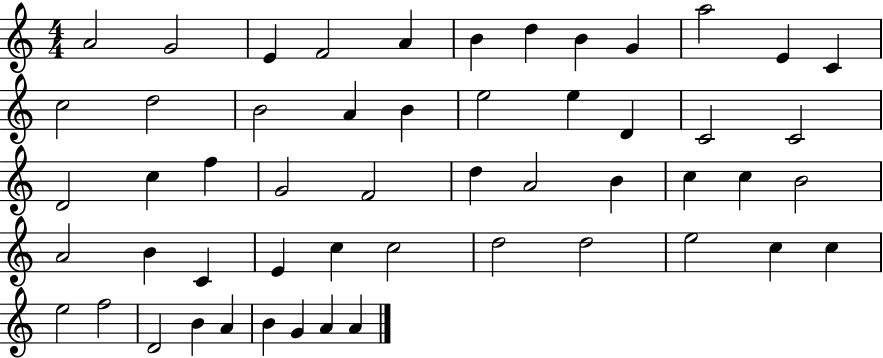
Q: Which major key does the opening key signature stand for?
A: C major